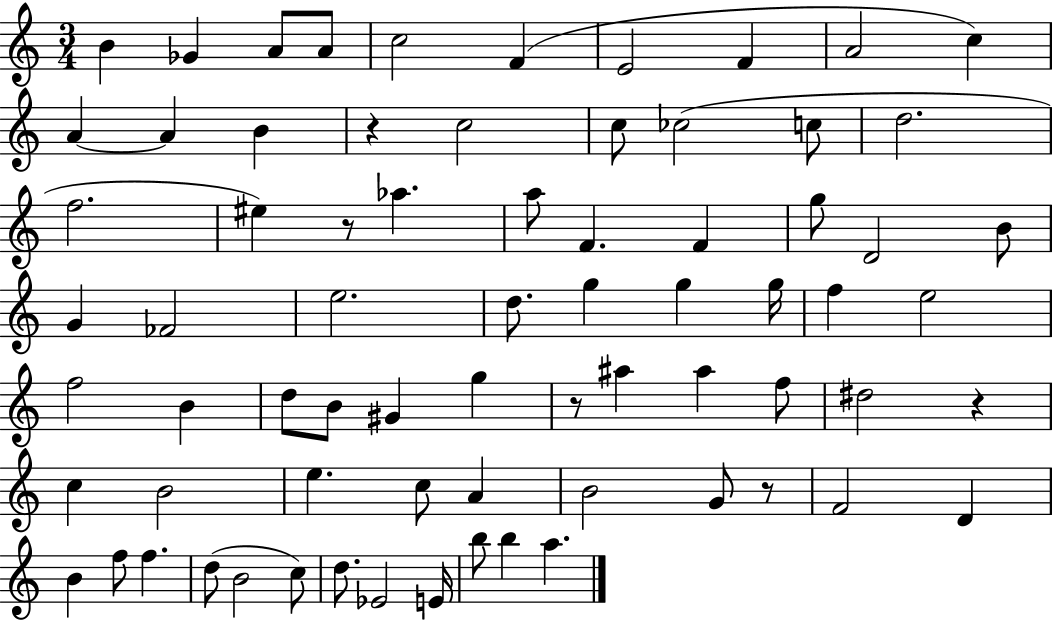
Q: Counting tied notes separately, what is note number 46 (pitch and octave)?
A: D#5